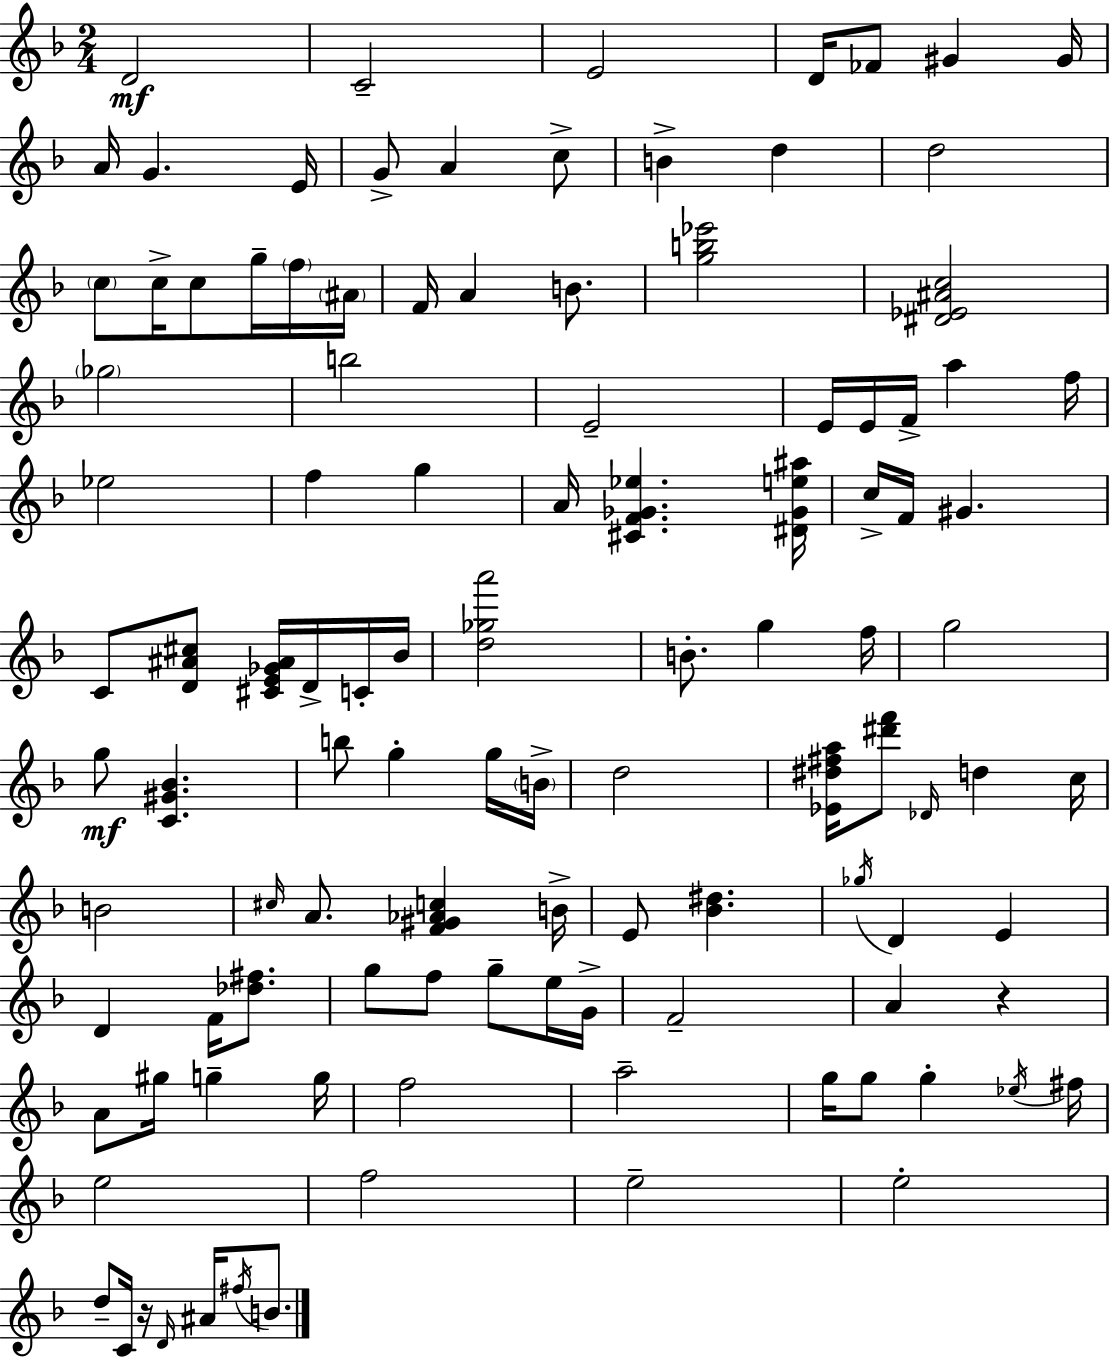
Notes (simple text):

D4/h C4/h E4/h D4/s Fb4/e G#4/q G#4/s A4/s G4/q. E4/s G4/e A4/q C5/e B4/q D5/q D5/h C5/e C5/s C5/e G5/s F5/s A#4/s F4/s A4/q B4/e. [G5,B5,Eb6]/h [D#4,Eb4,A#4,C5]/h Gb5/h B5/h E4/h E4/s E4/s F4/s A5/q F5/s Eb5/h F5/q G5/q A4/s [C#4,F4,Gb4,Eb5]/q. [D#4,Gb4,E5,A#5]/s C5/s F4/s G#4/q. C4/e [D4,A#4,C#5]/e [C#4,E4,Gb4,A#4]/s D4/s C4/s Bb4/s [D5,Gb5,A6]/h B4/e. G5/q F5/s G5/h G5/e [C4,G#4,Bb4]/q. B5/e G5/q G5/s B4/s D5/h [Eb4,D#5,F#5,A5]/s [D#6,F6]/e {Db4/s} D5/q C5/s B4/h {C#5/s} A4/e. [F4,G#4,Ab4,C5]/q B4/s E4/e [Bb4,D#5]/q. {Gb5/s} D4/q E4/q D4/q F4/s [Db5,F#5]/e. G5/e F5/e G5/e E5/s G4/s F4/h A4/q R/q A4/e G#5/s G5/q G5/s F5/h A5/h G5/s G5/e G5/q {Eb5/s} F#5/s E5/h F5/h E5/h E5/h D5/e C4/s R/s {D4/s} A#4/s {F#5/s} B4/e.